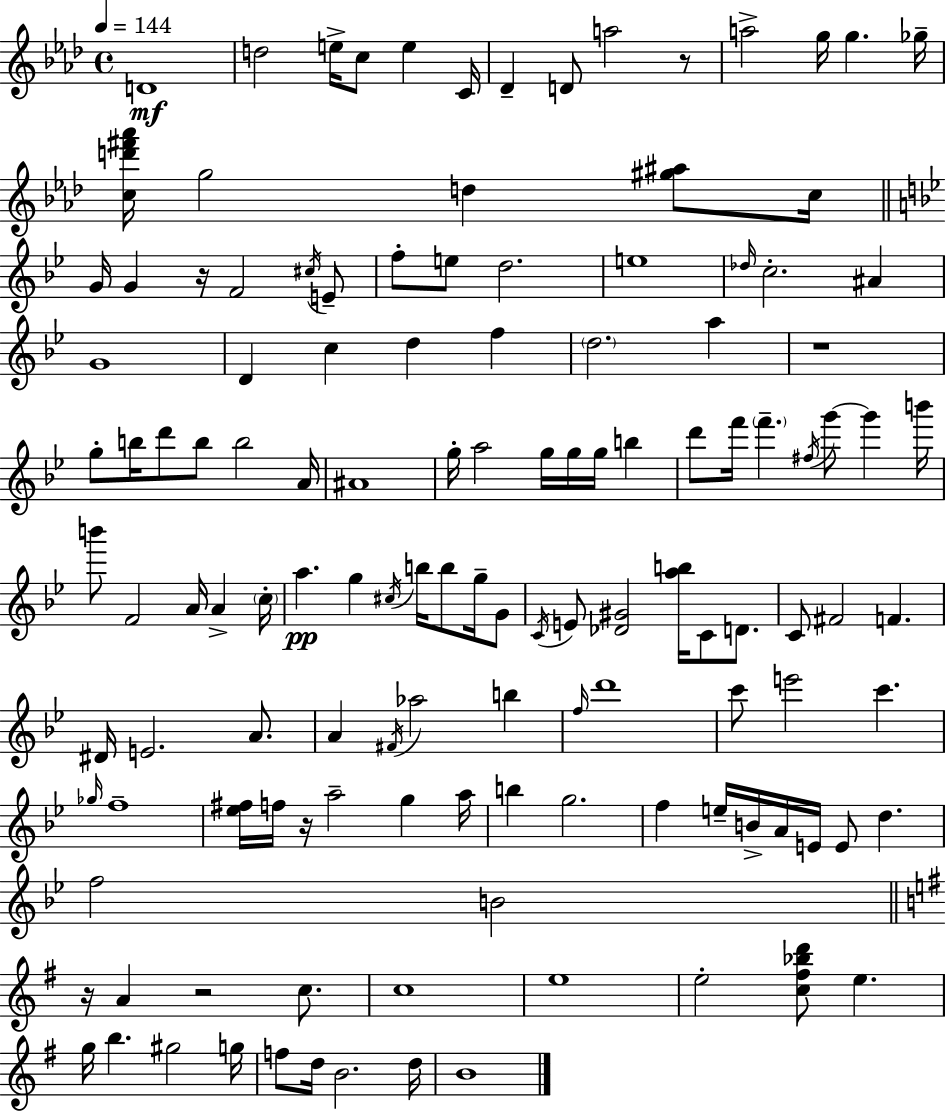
D4/w D5/h E5/s C5/e E5/q C4/s Db4/q D4/e A5/h R/e A5/h G5/s G5/q. Gb5/s [C5,D6,F#6,Ab6]/s G5/h D5/q [G#5,A#5]/e C5/s G4/s G4/q R/s F4/h {C#5/s} E4/e F5/e E5/e D5/h. E5/w {Db5/s} C5/h. A#4/q G4/w D4/q C5/q D5/q F5/q D5/h. A5/q R/w G5/e B5/s D6/e B5/e B5/h A4/s A#4/w G5/s A5/h G5/s G5/s G5/s B5/q D6/e F6/s F6/q. {F#5/s} G6/e G6/q B6/s B6/e F4/h A4/s A4/q C5/s A5/q. G5/q {C#5/s} B5/s B5/e G5/s G4/e {C4/s} E4/e [Db4,G#4]/h [A5,B5]/s C4/e D4/e. C4/e F#4/h F4/q. D#4/s E4/h. A4/e. A4/q {F#4/s} Ab5/h B5/q {F5/s} D6/w C6/e E6/h C6/q. {Gb5/s} F5/w [Eb5,F#5]/s F5/s R/s A5/h G5/q A5/s B5/q G5/h. F5/q E5/s B4/s A4/s E4/s E4/e D5/q. F5/h B4/h R/s A4/q R/h C5/e. C5/w E5/w E5/h [C5,F#5,Bb5,D6]/e E5/q. G5/s B5/q. G#5/h G5/s F5/e D5/s B4/h. D5/s B4/w